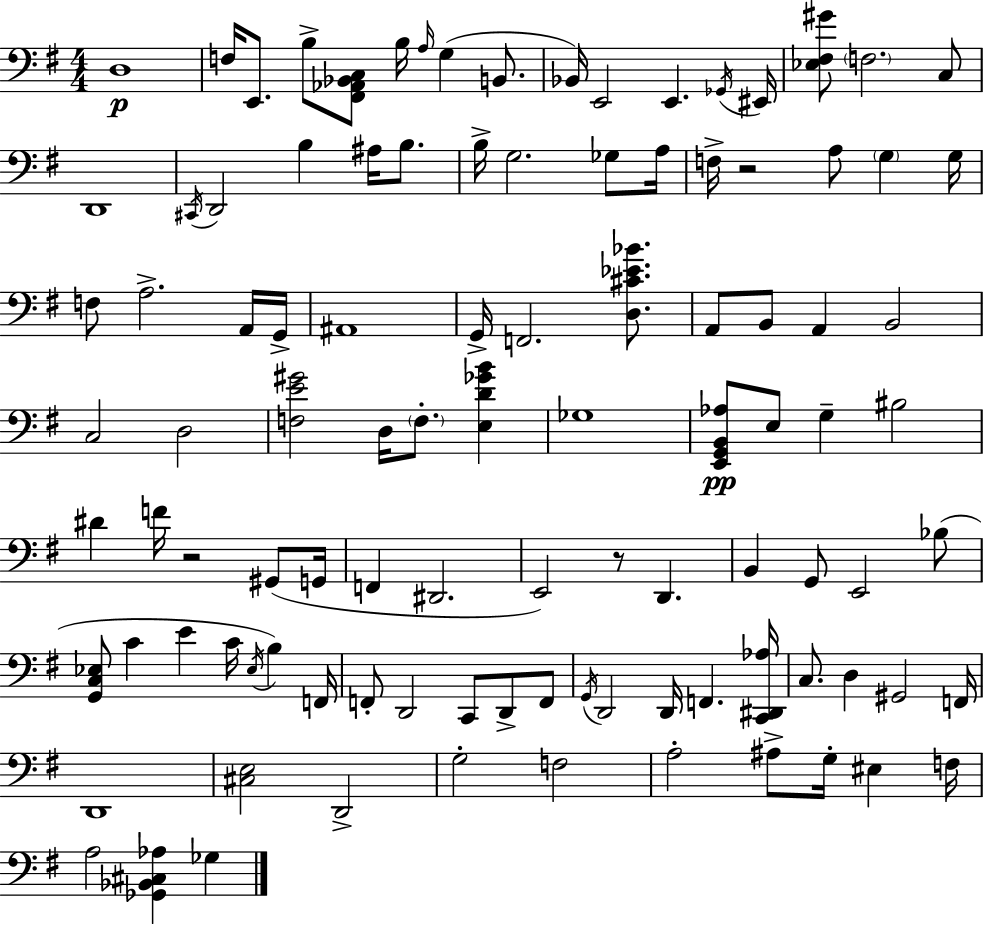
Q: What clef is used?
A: bass